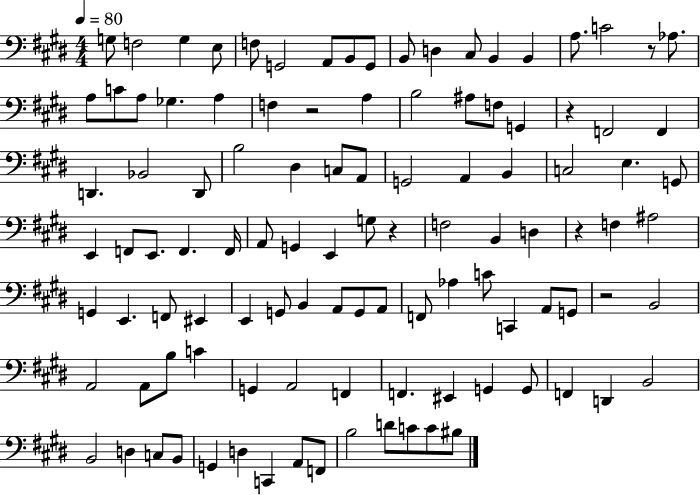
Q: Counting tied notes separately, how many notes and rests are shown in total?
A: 108